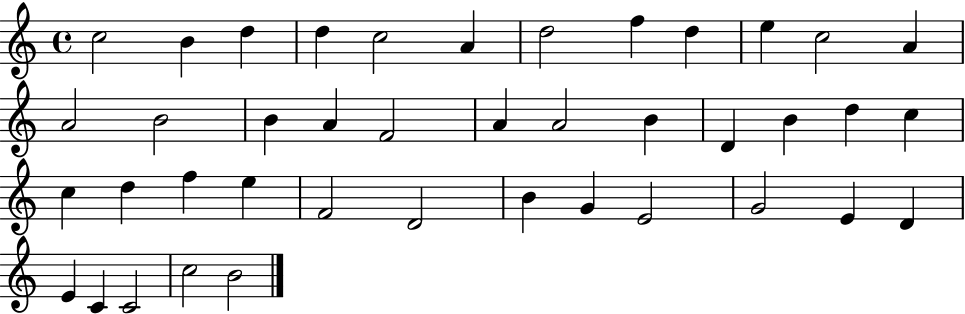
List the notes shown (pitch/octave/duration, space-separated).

C5/h B4/q D5/q D5/q C5/h A4/q D5/h F5/q D5/q E5/q C5/h A4/q A4/h B4/h B4/q A4/q F4/h A4/q A4/h B4/q D4/q B4/q D5/q C5/q C5/q D5/q F5/q E5/q F4/h D4/h B4/q G4/q E4/h G4/h E4/q D4/q E4/q C4/q C4/h C5/h B4/h